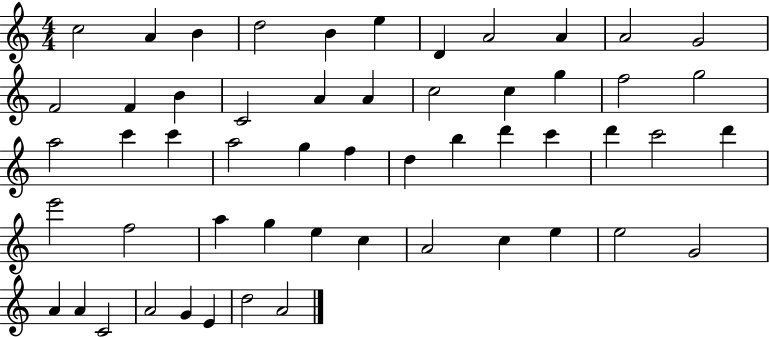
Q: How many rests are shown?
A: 0